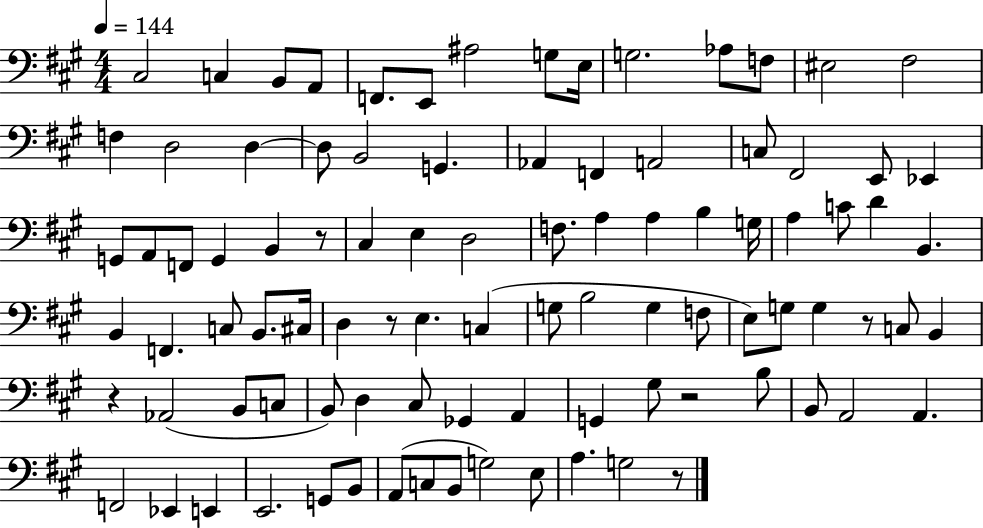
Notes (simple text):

C#3/h C3/q B2/e A2/e F2/e. E2/e A#3/h G3/e E3/s G3/h. Ab3/e F3/e E#3/h F#3/h F3/q D3/h D3/q D3/e B2/h G2/q. Ab2/q F2/q A2/h C3/e F#2/h E2/e Eb2/q G2/e A2/e F2/e G2/q B2/q R/e C#3/q E3/q D3/h F3/e. A3/q A3/q B3/q G3/s A3/q C4/e D4/q B2/q. B2/q F2/q. C3/e B2/e. C#3/s D3/q R/e E3/q. C3/q G3/e B3/h G3/q F3/e E3/e G3/e G3/q R/e C3/e B2/q R/q Ab2/h B2/e C3/e B2/e D3/q C#3/e Gb2/q A2/q G2/q G#3/e R/h B3/e B2/e A2/h A2/q. F2/h Eb2/q E2/q E2/h. G2/e B2/e A2/e C3/e B2/e G3/h E3/e A3/q. G3/h R/e